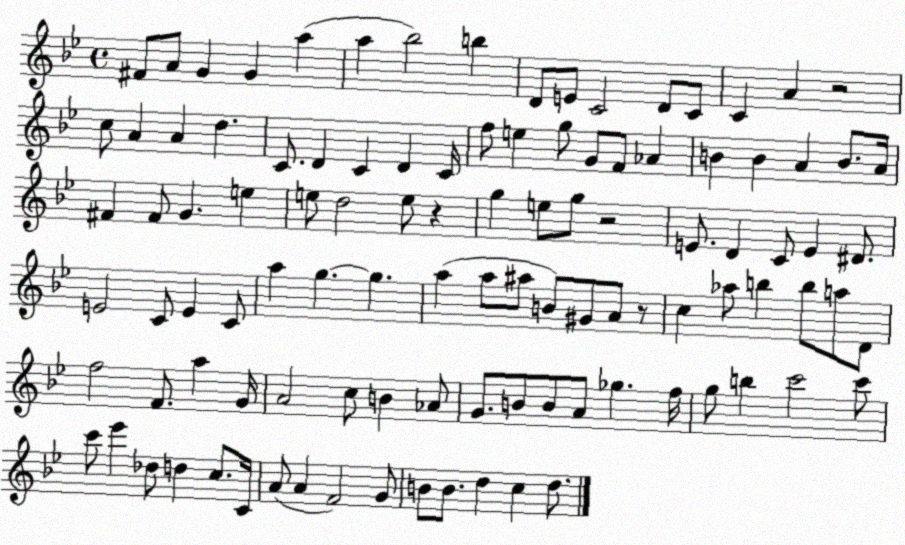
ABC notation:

X:1
T:
M:C
L:1/8
K:Bb
^F A G2 G2 (a2 | a2 b4) =b2 | D =E C4 D C | C2 A2 z4 |
c A2 A2 d3 | C3/2 D2 C2 D2 C/2 | f =e2 g G F _A2 | =B2 =B2 A2 =B3/2 A/2 |
^F2 ^F G3 =e2 | =e d4 =e z2 | g2 =e g z4 | =E3/2 D2 C =E2 ^D3/2 |
=E4 C =E2 C | a2 g3- g3 | (a2 a ^a =B) ^G =A z | c2 _a =b2 =b =a D |
f4 F3/2 a2 G/2 | A4 c =B2 _A | G3/2 =B =B A _g3 f/2 | g =b2 c'4 c' |
c' e'2 _d =d2 c3/2 C/2 | (A A2 F4) G | =B =B3/2 d2 c2 d3/2 |]